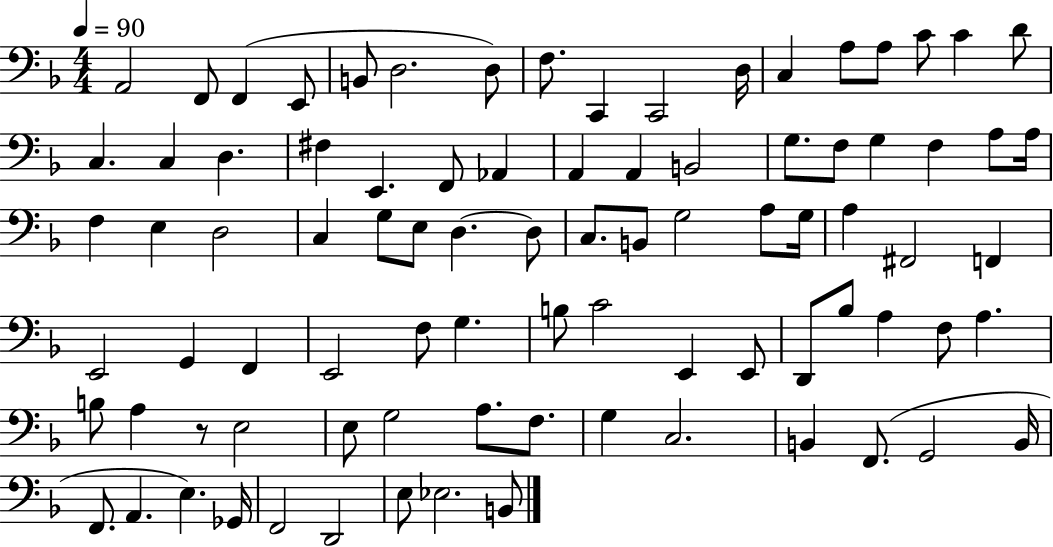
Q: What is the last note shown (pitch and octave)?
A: B2